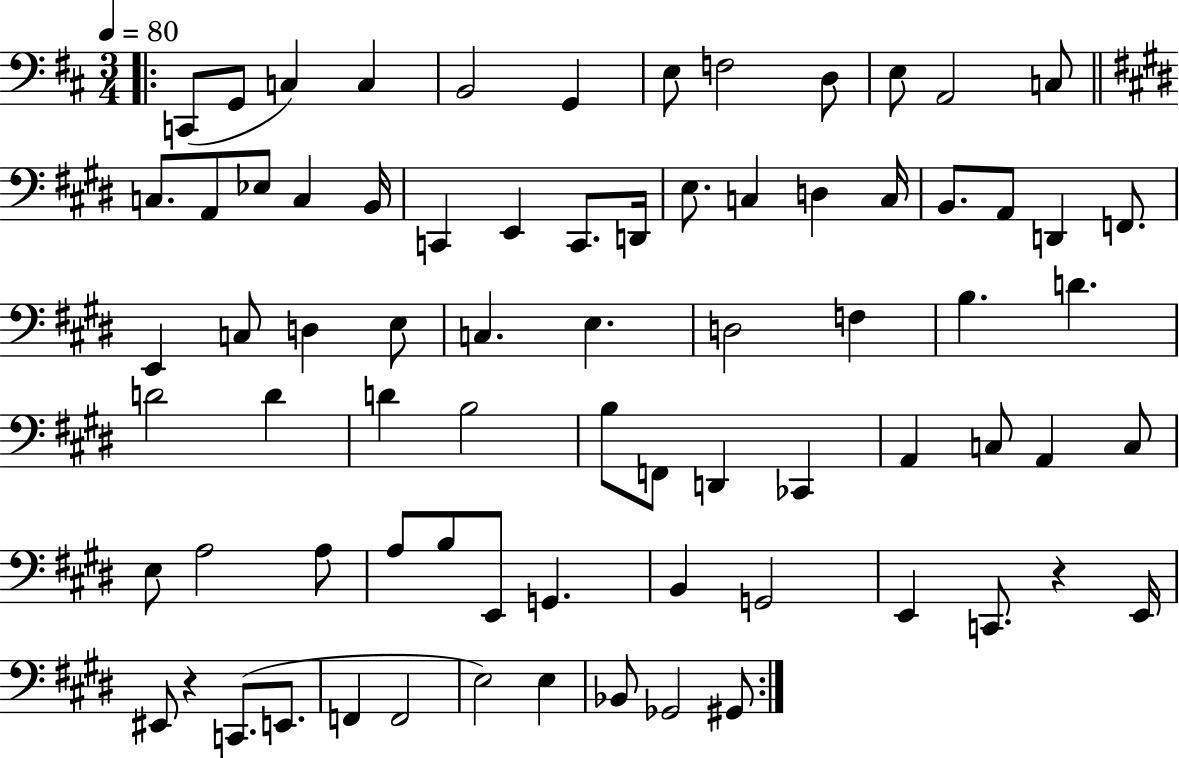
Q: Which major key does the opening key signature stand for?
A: D major